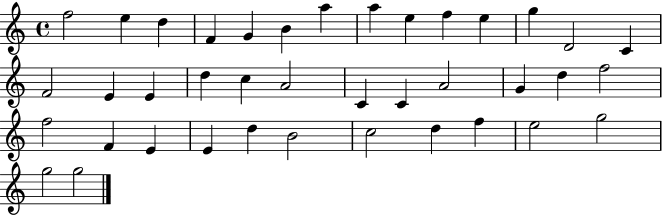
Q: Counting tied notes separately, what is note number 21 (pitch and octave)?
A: C4